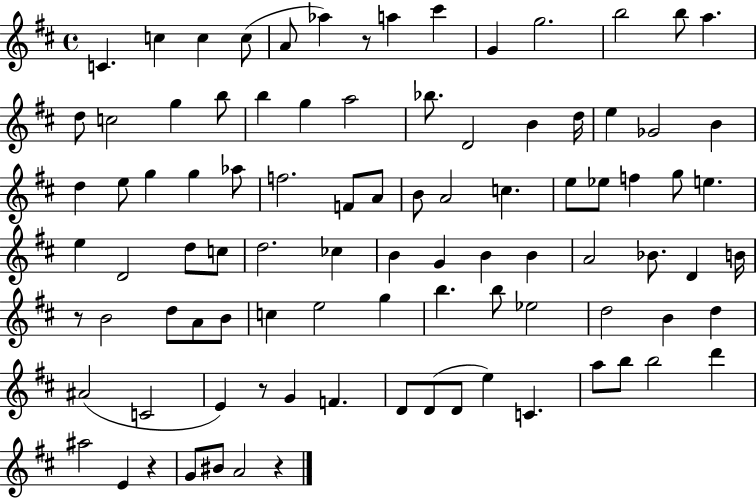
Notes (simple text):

C4/q. C5/q C5/q C5/e A4/e Ab5/q R/e A5/q C#6/q G4/q G5/h. B5/h B5/e A5/q. D5/e C5/h G5/q B5/e B5/q G5/q A5/h Bb5/e. D4/h B4/q D5/s E5/q Gb4/h B4/q D5/q E5/e G5/q G5/q Ab5/e F5/h. F4/e A4/e B4/e A4/h C5/q. E5/e Eb5/e F5/q G5/e E5/q. E5/q D4/h D5/e C5/e D5/h. Cb5/q B4/q G4/q B4/q B4/q A4/h Bb4/e. D4/q B4/s R/e B4/h D5/e A4/e B4/e C5/q E5/h G5/q B5/q. B5/e Eb5/h D5/h B4/q D5/q A#4/h C4/h E4/q R/e G4/q F4/q. D4/e D4/e D4/e E5/q C4/q. A5/e B5/e B5/h D6/q A#5/h E4/q R/q G4/e B#4/e A4/h R/q